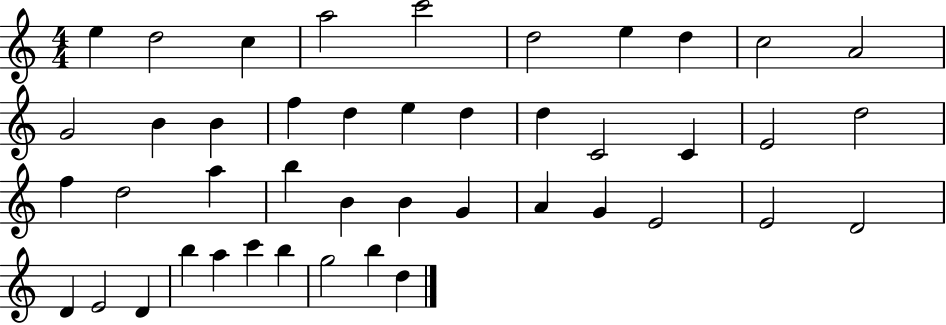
E5/q D5/h C5/q A5/h C6/h D5/h E5/q D5/q C5/h A4/h G4/h B4/q B4/q F5/q D5/q E5/q D5/q D5/q C4/h C4/q E4/h D5/h F5/q D5/h A5/q B5/q B4/q B4/q G4/q A4/q G4/q E4/h E4/h D4/h D4/q E4/h D4/q B5/q A5/q C6/q B5/q G5/h B5/q D5/q